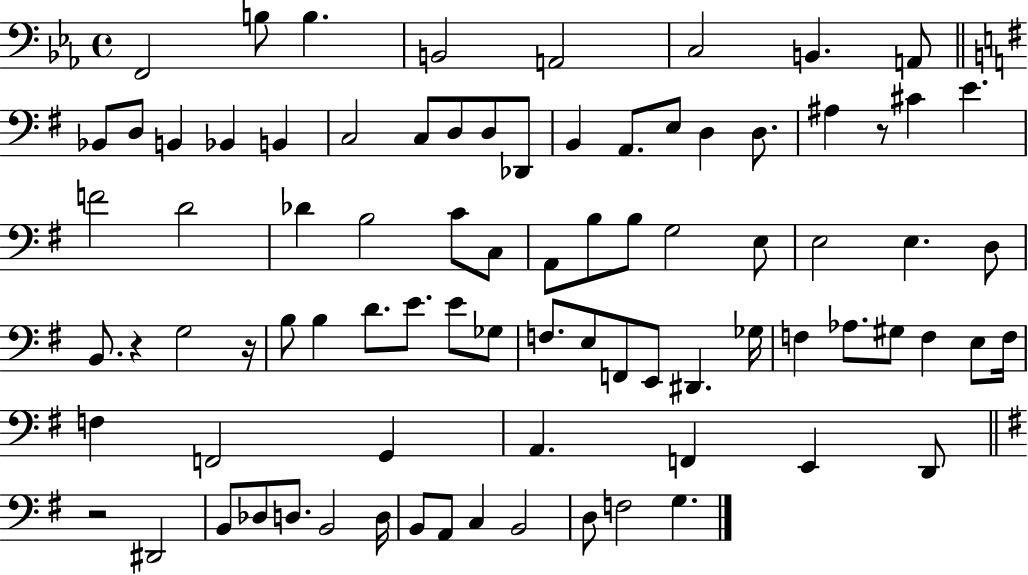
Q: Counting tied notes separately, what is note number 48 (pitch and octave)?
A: Gb3